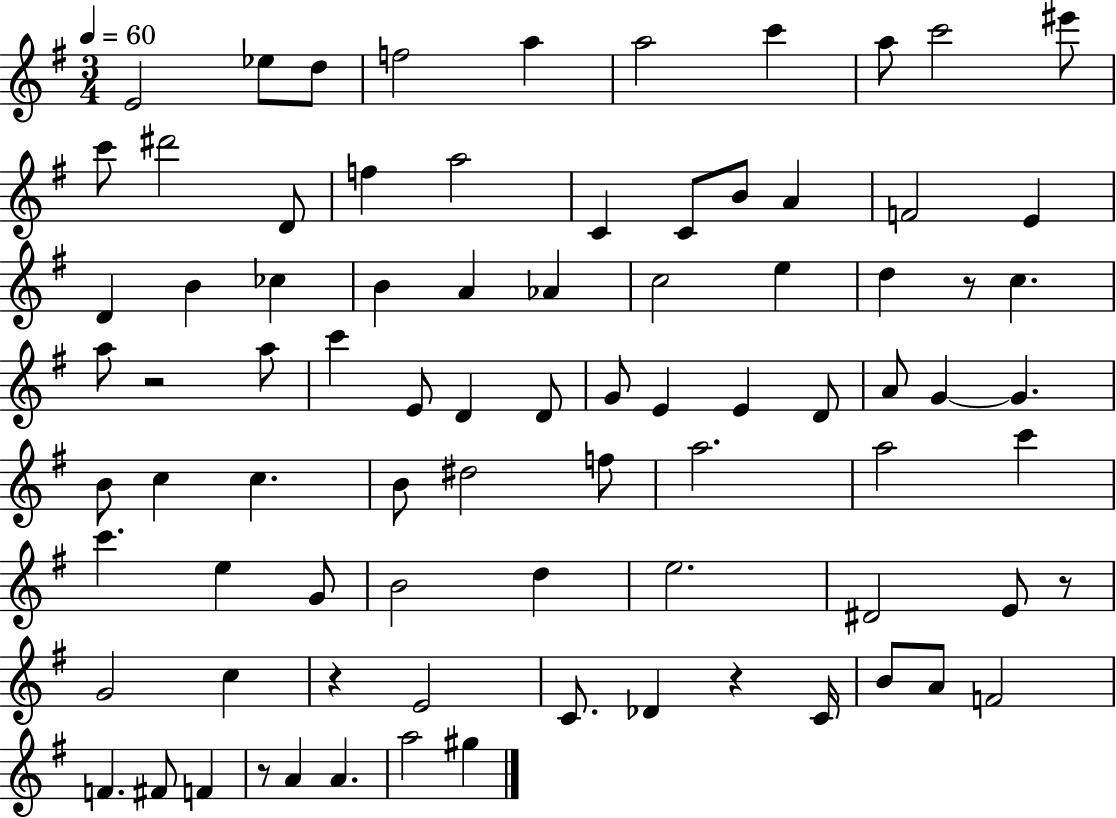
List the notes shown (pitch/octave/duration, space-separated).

E4/h Eb5/e D5/e F5/h A5/q A5/h C6/q A5/e C6/h E#6/e C6/e D#6/h D4/e F5/q A5/h C4/q C4/e B4/e A4/q F4/h E4/q D4/q B4/q Cb5/q B4/q A4/q Ab4/q C5/h E5/q D5/q R/e C5/q. A5/e R/h A5/e C6/q E4/e D4/q D4/e G4/e E4/q E4/q D4/e A4/e G4/q G4/q. B4/e C5/q C5/q. B4/e D#5/h F5/e A5/h. A5/h C6/q C6/q. E5/q G4/e B4/h D5/q E5/h. D#4/h E4/e R/e G4/h C5/q R/q E4/h C4/e. Db4/q R/q C4/s B4/e A4/e F4/h F4/q. F#4/e F4/q R/e A4/q A4/q. A5/h G#5/q